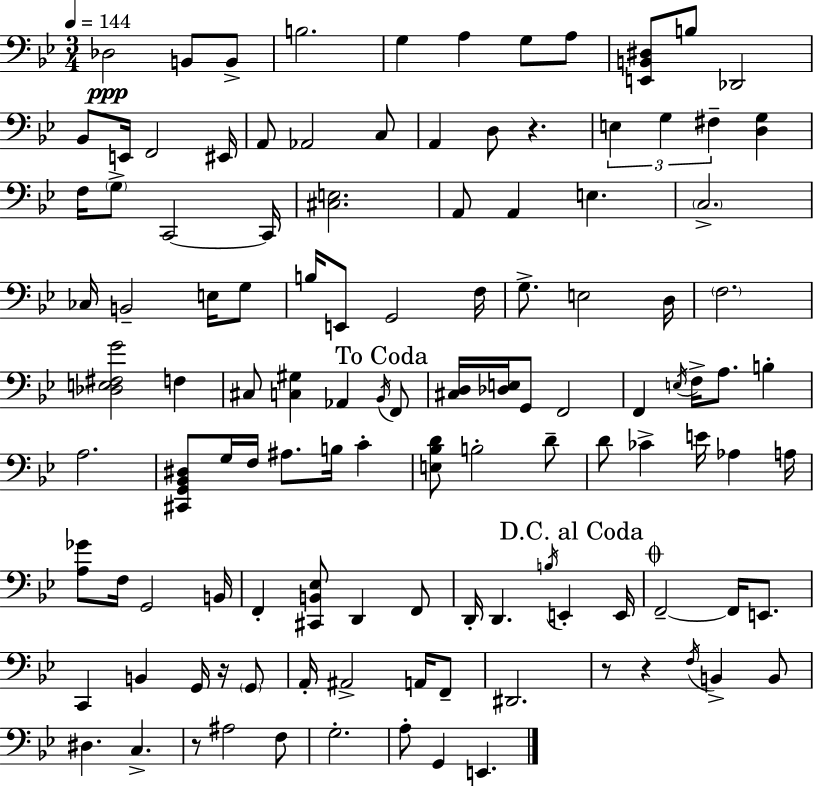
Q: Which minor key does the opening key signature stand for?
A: G minor